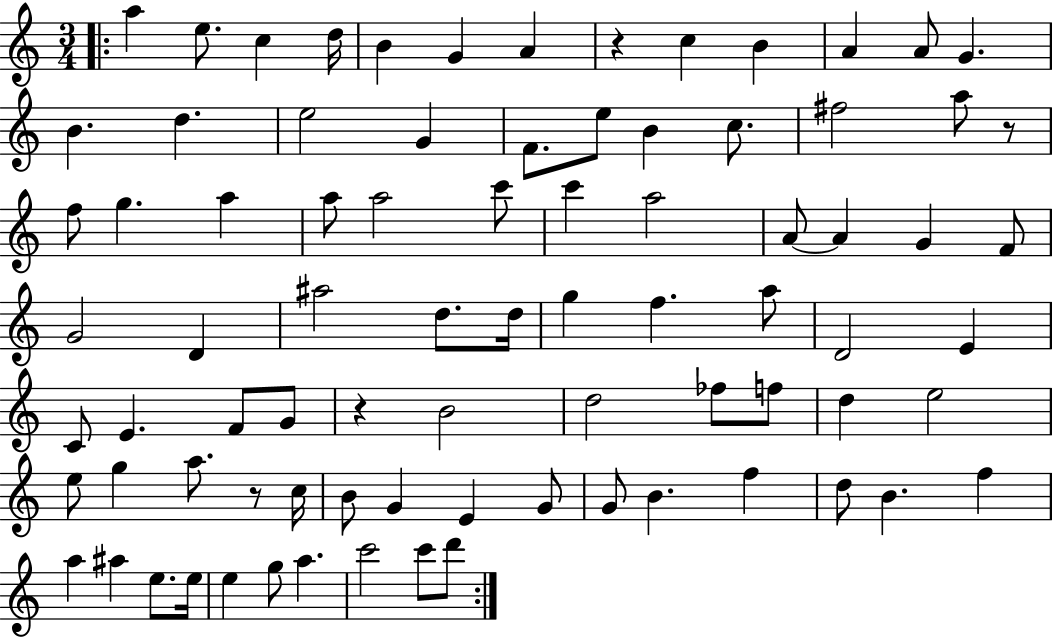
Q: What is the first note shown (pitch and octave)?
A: A5